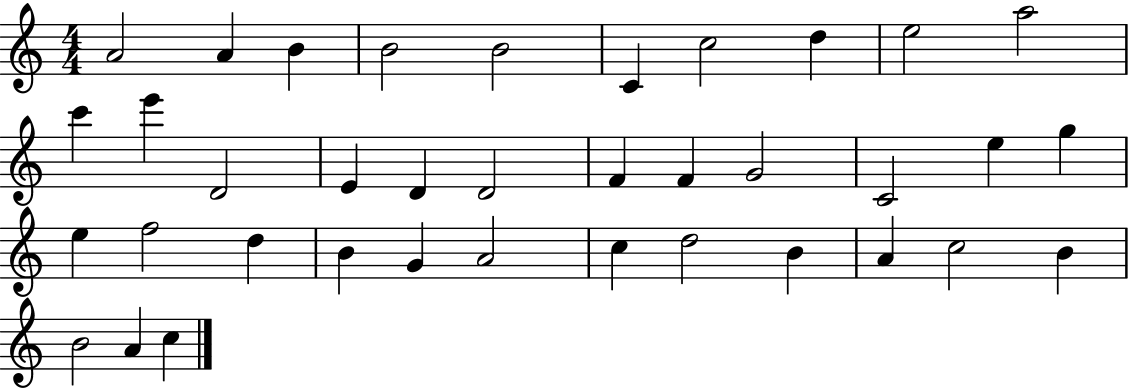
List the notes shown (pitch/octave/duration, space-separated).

A4/h A4/q B4/q B4/h B4/h C4/q C5/h D5/q E5/h A5/h C6/q E6/q D4/h E4/q D4/q D4/h F4/q F4/q G4/h C4/h E5/q G5/q E5/q F5/h D5/q B4/q G4/q A4/h C5/q D5/h B4/q A4/q C5/h B4/q B4/h A4/q C5/q